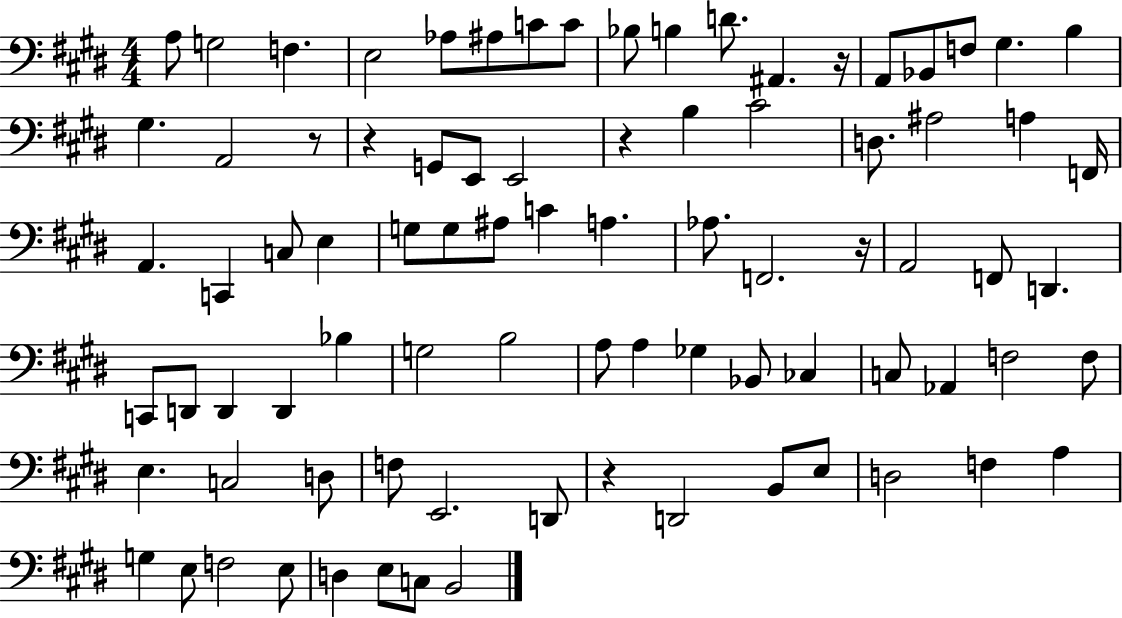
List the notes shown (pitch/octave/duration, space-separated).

A3/e G3/h F3/q. E3/h Ab3/e A#3/e C4/e C4/e Bb3/e B3/q D4/e. A#2/q. R/s A2/e Bb2/e F3/e G#3/q. B3/q G#3/q. A2/h R/e R/q G2/e E2/e E2/h R/q B3/q C#4/h D3/e. A#3/h A3/q F2/s A2/q. C2/q C3/e E3/q G3/e G3/e A#3/e C4/q A3/q. Ab3/e. F2/h. R/s A2/h F2/e D2/q. C2/e D2/e D2/q D2/q Bb3/q G3/h B3/h A3/e A3/q Gb3/q Bb2/e Cb3/q C3/e Ab2/q F3/h F3/e E3/q. C3/h D3/e F3/e E2/h. D2/e R/q D2/h B2/e E3/e D3/h F3/q A3/q G3/q E3/e F3/h E3/e D3/q E3/e C3/e B2/h